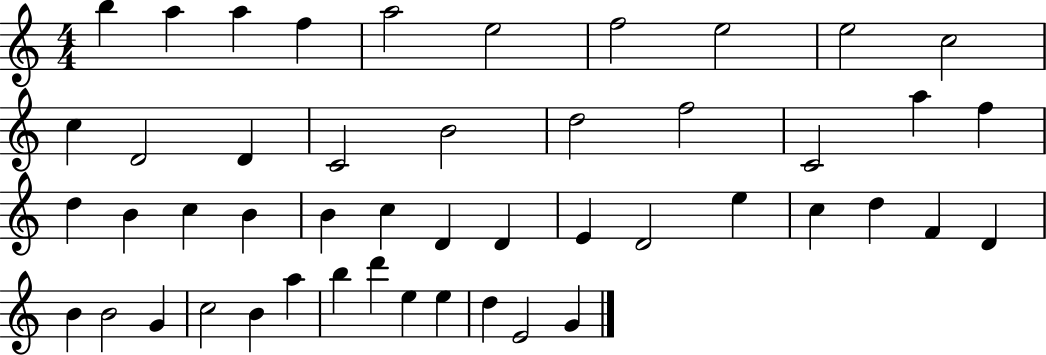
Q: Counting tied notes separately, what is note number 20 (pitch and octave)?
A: F5